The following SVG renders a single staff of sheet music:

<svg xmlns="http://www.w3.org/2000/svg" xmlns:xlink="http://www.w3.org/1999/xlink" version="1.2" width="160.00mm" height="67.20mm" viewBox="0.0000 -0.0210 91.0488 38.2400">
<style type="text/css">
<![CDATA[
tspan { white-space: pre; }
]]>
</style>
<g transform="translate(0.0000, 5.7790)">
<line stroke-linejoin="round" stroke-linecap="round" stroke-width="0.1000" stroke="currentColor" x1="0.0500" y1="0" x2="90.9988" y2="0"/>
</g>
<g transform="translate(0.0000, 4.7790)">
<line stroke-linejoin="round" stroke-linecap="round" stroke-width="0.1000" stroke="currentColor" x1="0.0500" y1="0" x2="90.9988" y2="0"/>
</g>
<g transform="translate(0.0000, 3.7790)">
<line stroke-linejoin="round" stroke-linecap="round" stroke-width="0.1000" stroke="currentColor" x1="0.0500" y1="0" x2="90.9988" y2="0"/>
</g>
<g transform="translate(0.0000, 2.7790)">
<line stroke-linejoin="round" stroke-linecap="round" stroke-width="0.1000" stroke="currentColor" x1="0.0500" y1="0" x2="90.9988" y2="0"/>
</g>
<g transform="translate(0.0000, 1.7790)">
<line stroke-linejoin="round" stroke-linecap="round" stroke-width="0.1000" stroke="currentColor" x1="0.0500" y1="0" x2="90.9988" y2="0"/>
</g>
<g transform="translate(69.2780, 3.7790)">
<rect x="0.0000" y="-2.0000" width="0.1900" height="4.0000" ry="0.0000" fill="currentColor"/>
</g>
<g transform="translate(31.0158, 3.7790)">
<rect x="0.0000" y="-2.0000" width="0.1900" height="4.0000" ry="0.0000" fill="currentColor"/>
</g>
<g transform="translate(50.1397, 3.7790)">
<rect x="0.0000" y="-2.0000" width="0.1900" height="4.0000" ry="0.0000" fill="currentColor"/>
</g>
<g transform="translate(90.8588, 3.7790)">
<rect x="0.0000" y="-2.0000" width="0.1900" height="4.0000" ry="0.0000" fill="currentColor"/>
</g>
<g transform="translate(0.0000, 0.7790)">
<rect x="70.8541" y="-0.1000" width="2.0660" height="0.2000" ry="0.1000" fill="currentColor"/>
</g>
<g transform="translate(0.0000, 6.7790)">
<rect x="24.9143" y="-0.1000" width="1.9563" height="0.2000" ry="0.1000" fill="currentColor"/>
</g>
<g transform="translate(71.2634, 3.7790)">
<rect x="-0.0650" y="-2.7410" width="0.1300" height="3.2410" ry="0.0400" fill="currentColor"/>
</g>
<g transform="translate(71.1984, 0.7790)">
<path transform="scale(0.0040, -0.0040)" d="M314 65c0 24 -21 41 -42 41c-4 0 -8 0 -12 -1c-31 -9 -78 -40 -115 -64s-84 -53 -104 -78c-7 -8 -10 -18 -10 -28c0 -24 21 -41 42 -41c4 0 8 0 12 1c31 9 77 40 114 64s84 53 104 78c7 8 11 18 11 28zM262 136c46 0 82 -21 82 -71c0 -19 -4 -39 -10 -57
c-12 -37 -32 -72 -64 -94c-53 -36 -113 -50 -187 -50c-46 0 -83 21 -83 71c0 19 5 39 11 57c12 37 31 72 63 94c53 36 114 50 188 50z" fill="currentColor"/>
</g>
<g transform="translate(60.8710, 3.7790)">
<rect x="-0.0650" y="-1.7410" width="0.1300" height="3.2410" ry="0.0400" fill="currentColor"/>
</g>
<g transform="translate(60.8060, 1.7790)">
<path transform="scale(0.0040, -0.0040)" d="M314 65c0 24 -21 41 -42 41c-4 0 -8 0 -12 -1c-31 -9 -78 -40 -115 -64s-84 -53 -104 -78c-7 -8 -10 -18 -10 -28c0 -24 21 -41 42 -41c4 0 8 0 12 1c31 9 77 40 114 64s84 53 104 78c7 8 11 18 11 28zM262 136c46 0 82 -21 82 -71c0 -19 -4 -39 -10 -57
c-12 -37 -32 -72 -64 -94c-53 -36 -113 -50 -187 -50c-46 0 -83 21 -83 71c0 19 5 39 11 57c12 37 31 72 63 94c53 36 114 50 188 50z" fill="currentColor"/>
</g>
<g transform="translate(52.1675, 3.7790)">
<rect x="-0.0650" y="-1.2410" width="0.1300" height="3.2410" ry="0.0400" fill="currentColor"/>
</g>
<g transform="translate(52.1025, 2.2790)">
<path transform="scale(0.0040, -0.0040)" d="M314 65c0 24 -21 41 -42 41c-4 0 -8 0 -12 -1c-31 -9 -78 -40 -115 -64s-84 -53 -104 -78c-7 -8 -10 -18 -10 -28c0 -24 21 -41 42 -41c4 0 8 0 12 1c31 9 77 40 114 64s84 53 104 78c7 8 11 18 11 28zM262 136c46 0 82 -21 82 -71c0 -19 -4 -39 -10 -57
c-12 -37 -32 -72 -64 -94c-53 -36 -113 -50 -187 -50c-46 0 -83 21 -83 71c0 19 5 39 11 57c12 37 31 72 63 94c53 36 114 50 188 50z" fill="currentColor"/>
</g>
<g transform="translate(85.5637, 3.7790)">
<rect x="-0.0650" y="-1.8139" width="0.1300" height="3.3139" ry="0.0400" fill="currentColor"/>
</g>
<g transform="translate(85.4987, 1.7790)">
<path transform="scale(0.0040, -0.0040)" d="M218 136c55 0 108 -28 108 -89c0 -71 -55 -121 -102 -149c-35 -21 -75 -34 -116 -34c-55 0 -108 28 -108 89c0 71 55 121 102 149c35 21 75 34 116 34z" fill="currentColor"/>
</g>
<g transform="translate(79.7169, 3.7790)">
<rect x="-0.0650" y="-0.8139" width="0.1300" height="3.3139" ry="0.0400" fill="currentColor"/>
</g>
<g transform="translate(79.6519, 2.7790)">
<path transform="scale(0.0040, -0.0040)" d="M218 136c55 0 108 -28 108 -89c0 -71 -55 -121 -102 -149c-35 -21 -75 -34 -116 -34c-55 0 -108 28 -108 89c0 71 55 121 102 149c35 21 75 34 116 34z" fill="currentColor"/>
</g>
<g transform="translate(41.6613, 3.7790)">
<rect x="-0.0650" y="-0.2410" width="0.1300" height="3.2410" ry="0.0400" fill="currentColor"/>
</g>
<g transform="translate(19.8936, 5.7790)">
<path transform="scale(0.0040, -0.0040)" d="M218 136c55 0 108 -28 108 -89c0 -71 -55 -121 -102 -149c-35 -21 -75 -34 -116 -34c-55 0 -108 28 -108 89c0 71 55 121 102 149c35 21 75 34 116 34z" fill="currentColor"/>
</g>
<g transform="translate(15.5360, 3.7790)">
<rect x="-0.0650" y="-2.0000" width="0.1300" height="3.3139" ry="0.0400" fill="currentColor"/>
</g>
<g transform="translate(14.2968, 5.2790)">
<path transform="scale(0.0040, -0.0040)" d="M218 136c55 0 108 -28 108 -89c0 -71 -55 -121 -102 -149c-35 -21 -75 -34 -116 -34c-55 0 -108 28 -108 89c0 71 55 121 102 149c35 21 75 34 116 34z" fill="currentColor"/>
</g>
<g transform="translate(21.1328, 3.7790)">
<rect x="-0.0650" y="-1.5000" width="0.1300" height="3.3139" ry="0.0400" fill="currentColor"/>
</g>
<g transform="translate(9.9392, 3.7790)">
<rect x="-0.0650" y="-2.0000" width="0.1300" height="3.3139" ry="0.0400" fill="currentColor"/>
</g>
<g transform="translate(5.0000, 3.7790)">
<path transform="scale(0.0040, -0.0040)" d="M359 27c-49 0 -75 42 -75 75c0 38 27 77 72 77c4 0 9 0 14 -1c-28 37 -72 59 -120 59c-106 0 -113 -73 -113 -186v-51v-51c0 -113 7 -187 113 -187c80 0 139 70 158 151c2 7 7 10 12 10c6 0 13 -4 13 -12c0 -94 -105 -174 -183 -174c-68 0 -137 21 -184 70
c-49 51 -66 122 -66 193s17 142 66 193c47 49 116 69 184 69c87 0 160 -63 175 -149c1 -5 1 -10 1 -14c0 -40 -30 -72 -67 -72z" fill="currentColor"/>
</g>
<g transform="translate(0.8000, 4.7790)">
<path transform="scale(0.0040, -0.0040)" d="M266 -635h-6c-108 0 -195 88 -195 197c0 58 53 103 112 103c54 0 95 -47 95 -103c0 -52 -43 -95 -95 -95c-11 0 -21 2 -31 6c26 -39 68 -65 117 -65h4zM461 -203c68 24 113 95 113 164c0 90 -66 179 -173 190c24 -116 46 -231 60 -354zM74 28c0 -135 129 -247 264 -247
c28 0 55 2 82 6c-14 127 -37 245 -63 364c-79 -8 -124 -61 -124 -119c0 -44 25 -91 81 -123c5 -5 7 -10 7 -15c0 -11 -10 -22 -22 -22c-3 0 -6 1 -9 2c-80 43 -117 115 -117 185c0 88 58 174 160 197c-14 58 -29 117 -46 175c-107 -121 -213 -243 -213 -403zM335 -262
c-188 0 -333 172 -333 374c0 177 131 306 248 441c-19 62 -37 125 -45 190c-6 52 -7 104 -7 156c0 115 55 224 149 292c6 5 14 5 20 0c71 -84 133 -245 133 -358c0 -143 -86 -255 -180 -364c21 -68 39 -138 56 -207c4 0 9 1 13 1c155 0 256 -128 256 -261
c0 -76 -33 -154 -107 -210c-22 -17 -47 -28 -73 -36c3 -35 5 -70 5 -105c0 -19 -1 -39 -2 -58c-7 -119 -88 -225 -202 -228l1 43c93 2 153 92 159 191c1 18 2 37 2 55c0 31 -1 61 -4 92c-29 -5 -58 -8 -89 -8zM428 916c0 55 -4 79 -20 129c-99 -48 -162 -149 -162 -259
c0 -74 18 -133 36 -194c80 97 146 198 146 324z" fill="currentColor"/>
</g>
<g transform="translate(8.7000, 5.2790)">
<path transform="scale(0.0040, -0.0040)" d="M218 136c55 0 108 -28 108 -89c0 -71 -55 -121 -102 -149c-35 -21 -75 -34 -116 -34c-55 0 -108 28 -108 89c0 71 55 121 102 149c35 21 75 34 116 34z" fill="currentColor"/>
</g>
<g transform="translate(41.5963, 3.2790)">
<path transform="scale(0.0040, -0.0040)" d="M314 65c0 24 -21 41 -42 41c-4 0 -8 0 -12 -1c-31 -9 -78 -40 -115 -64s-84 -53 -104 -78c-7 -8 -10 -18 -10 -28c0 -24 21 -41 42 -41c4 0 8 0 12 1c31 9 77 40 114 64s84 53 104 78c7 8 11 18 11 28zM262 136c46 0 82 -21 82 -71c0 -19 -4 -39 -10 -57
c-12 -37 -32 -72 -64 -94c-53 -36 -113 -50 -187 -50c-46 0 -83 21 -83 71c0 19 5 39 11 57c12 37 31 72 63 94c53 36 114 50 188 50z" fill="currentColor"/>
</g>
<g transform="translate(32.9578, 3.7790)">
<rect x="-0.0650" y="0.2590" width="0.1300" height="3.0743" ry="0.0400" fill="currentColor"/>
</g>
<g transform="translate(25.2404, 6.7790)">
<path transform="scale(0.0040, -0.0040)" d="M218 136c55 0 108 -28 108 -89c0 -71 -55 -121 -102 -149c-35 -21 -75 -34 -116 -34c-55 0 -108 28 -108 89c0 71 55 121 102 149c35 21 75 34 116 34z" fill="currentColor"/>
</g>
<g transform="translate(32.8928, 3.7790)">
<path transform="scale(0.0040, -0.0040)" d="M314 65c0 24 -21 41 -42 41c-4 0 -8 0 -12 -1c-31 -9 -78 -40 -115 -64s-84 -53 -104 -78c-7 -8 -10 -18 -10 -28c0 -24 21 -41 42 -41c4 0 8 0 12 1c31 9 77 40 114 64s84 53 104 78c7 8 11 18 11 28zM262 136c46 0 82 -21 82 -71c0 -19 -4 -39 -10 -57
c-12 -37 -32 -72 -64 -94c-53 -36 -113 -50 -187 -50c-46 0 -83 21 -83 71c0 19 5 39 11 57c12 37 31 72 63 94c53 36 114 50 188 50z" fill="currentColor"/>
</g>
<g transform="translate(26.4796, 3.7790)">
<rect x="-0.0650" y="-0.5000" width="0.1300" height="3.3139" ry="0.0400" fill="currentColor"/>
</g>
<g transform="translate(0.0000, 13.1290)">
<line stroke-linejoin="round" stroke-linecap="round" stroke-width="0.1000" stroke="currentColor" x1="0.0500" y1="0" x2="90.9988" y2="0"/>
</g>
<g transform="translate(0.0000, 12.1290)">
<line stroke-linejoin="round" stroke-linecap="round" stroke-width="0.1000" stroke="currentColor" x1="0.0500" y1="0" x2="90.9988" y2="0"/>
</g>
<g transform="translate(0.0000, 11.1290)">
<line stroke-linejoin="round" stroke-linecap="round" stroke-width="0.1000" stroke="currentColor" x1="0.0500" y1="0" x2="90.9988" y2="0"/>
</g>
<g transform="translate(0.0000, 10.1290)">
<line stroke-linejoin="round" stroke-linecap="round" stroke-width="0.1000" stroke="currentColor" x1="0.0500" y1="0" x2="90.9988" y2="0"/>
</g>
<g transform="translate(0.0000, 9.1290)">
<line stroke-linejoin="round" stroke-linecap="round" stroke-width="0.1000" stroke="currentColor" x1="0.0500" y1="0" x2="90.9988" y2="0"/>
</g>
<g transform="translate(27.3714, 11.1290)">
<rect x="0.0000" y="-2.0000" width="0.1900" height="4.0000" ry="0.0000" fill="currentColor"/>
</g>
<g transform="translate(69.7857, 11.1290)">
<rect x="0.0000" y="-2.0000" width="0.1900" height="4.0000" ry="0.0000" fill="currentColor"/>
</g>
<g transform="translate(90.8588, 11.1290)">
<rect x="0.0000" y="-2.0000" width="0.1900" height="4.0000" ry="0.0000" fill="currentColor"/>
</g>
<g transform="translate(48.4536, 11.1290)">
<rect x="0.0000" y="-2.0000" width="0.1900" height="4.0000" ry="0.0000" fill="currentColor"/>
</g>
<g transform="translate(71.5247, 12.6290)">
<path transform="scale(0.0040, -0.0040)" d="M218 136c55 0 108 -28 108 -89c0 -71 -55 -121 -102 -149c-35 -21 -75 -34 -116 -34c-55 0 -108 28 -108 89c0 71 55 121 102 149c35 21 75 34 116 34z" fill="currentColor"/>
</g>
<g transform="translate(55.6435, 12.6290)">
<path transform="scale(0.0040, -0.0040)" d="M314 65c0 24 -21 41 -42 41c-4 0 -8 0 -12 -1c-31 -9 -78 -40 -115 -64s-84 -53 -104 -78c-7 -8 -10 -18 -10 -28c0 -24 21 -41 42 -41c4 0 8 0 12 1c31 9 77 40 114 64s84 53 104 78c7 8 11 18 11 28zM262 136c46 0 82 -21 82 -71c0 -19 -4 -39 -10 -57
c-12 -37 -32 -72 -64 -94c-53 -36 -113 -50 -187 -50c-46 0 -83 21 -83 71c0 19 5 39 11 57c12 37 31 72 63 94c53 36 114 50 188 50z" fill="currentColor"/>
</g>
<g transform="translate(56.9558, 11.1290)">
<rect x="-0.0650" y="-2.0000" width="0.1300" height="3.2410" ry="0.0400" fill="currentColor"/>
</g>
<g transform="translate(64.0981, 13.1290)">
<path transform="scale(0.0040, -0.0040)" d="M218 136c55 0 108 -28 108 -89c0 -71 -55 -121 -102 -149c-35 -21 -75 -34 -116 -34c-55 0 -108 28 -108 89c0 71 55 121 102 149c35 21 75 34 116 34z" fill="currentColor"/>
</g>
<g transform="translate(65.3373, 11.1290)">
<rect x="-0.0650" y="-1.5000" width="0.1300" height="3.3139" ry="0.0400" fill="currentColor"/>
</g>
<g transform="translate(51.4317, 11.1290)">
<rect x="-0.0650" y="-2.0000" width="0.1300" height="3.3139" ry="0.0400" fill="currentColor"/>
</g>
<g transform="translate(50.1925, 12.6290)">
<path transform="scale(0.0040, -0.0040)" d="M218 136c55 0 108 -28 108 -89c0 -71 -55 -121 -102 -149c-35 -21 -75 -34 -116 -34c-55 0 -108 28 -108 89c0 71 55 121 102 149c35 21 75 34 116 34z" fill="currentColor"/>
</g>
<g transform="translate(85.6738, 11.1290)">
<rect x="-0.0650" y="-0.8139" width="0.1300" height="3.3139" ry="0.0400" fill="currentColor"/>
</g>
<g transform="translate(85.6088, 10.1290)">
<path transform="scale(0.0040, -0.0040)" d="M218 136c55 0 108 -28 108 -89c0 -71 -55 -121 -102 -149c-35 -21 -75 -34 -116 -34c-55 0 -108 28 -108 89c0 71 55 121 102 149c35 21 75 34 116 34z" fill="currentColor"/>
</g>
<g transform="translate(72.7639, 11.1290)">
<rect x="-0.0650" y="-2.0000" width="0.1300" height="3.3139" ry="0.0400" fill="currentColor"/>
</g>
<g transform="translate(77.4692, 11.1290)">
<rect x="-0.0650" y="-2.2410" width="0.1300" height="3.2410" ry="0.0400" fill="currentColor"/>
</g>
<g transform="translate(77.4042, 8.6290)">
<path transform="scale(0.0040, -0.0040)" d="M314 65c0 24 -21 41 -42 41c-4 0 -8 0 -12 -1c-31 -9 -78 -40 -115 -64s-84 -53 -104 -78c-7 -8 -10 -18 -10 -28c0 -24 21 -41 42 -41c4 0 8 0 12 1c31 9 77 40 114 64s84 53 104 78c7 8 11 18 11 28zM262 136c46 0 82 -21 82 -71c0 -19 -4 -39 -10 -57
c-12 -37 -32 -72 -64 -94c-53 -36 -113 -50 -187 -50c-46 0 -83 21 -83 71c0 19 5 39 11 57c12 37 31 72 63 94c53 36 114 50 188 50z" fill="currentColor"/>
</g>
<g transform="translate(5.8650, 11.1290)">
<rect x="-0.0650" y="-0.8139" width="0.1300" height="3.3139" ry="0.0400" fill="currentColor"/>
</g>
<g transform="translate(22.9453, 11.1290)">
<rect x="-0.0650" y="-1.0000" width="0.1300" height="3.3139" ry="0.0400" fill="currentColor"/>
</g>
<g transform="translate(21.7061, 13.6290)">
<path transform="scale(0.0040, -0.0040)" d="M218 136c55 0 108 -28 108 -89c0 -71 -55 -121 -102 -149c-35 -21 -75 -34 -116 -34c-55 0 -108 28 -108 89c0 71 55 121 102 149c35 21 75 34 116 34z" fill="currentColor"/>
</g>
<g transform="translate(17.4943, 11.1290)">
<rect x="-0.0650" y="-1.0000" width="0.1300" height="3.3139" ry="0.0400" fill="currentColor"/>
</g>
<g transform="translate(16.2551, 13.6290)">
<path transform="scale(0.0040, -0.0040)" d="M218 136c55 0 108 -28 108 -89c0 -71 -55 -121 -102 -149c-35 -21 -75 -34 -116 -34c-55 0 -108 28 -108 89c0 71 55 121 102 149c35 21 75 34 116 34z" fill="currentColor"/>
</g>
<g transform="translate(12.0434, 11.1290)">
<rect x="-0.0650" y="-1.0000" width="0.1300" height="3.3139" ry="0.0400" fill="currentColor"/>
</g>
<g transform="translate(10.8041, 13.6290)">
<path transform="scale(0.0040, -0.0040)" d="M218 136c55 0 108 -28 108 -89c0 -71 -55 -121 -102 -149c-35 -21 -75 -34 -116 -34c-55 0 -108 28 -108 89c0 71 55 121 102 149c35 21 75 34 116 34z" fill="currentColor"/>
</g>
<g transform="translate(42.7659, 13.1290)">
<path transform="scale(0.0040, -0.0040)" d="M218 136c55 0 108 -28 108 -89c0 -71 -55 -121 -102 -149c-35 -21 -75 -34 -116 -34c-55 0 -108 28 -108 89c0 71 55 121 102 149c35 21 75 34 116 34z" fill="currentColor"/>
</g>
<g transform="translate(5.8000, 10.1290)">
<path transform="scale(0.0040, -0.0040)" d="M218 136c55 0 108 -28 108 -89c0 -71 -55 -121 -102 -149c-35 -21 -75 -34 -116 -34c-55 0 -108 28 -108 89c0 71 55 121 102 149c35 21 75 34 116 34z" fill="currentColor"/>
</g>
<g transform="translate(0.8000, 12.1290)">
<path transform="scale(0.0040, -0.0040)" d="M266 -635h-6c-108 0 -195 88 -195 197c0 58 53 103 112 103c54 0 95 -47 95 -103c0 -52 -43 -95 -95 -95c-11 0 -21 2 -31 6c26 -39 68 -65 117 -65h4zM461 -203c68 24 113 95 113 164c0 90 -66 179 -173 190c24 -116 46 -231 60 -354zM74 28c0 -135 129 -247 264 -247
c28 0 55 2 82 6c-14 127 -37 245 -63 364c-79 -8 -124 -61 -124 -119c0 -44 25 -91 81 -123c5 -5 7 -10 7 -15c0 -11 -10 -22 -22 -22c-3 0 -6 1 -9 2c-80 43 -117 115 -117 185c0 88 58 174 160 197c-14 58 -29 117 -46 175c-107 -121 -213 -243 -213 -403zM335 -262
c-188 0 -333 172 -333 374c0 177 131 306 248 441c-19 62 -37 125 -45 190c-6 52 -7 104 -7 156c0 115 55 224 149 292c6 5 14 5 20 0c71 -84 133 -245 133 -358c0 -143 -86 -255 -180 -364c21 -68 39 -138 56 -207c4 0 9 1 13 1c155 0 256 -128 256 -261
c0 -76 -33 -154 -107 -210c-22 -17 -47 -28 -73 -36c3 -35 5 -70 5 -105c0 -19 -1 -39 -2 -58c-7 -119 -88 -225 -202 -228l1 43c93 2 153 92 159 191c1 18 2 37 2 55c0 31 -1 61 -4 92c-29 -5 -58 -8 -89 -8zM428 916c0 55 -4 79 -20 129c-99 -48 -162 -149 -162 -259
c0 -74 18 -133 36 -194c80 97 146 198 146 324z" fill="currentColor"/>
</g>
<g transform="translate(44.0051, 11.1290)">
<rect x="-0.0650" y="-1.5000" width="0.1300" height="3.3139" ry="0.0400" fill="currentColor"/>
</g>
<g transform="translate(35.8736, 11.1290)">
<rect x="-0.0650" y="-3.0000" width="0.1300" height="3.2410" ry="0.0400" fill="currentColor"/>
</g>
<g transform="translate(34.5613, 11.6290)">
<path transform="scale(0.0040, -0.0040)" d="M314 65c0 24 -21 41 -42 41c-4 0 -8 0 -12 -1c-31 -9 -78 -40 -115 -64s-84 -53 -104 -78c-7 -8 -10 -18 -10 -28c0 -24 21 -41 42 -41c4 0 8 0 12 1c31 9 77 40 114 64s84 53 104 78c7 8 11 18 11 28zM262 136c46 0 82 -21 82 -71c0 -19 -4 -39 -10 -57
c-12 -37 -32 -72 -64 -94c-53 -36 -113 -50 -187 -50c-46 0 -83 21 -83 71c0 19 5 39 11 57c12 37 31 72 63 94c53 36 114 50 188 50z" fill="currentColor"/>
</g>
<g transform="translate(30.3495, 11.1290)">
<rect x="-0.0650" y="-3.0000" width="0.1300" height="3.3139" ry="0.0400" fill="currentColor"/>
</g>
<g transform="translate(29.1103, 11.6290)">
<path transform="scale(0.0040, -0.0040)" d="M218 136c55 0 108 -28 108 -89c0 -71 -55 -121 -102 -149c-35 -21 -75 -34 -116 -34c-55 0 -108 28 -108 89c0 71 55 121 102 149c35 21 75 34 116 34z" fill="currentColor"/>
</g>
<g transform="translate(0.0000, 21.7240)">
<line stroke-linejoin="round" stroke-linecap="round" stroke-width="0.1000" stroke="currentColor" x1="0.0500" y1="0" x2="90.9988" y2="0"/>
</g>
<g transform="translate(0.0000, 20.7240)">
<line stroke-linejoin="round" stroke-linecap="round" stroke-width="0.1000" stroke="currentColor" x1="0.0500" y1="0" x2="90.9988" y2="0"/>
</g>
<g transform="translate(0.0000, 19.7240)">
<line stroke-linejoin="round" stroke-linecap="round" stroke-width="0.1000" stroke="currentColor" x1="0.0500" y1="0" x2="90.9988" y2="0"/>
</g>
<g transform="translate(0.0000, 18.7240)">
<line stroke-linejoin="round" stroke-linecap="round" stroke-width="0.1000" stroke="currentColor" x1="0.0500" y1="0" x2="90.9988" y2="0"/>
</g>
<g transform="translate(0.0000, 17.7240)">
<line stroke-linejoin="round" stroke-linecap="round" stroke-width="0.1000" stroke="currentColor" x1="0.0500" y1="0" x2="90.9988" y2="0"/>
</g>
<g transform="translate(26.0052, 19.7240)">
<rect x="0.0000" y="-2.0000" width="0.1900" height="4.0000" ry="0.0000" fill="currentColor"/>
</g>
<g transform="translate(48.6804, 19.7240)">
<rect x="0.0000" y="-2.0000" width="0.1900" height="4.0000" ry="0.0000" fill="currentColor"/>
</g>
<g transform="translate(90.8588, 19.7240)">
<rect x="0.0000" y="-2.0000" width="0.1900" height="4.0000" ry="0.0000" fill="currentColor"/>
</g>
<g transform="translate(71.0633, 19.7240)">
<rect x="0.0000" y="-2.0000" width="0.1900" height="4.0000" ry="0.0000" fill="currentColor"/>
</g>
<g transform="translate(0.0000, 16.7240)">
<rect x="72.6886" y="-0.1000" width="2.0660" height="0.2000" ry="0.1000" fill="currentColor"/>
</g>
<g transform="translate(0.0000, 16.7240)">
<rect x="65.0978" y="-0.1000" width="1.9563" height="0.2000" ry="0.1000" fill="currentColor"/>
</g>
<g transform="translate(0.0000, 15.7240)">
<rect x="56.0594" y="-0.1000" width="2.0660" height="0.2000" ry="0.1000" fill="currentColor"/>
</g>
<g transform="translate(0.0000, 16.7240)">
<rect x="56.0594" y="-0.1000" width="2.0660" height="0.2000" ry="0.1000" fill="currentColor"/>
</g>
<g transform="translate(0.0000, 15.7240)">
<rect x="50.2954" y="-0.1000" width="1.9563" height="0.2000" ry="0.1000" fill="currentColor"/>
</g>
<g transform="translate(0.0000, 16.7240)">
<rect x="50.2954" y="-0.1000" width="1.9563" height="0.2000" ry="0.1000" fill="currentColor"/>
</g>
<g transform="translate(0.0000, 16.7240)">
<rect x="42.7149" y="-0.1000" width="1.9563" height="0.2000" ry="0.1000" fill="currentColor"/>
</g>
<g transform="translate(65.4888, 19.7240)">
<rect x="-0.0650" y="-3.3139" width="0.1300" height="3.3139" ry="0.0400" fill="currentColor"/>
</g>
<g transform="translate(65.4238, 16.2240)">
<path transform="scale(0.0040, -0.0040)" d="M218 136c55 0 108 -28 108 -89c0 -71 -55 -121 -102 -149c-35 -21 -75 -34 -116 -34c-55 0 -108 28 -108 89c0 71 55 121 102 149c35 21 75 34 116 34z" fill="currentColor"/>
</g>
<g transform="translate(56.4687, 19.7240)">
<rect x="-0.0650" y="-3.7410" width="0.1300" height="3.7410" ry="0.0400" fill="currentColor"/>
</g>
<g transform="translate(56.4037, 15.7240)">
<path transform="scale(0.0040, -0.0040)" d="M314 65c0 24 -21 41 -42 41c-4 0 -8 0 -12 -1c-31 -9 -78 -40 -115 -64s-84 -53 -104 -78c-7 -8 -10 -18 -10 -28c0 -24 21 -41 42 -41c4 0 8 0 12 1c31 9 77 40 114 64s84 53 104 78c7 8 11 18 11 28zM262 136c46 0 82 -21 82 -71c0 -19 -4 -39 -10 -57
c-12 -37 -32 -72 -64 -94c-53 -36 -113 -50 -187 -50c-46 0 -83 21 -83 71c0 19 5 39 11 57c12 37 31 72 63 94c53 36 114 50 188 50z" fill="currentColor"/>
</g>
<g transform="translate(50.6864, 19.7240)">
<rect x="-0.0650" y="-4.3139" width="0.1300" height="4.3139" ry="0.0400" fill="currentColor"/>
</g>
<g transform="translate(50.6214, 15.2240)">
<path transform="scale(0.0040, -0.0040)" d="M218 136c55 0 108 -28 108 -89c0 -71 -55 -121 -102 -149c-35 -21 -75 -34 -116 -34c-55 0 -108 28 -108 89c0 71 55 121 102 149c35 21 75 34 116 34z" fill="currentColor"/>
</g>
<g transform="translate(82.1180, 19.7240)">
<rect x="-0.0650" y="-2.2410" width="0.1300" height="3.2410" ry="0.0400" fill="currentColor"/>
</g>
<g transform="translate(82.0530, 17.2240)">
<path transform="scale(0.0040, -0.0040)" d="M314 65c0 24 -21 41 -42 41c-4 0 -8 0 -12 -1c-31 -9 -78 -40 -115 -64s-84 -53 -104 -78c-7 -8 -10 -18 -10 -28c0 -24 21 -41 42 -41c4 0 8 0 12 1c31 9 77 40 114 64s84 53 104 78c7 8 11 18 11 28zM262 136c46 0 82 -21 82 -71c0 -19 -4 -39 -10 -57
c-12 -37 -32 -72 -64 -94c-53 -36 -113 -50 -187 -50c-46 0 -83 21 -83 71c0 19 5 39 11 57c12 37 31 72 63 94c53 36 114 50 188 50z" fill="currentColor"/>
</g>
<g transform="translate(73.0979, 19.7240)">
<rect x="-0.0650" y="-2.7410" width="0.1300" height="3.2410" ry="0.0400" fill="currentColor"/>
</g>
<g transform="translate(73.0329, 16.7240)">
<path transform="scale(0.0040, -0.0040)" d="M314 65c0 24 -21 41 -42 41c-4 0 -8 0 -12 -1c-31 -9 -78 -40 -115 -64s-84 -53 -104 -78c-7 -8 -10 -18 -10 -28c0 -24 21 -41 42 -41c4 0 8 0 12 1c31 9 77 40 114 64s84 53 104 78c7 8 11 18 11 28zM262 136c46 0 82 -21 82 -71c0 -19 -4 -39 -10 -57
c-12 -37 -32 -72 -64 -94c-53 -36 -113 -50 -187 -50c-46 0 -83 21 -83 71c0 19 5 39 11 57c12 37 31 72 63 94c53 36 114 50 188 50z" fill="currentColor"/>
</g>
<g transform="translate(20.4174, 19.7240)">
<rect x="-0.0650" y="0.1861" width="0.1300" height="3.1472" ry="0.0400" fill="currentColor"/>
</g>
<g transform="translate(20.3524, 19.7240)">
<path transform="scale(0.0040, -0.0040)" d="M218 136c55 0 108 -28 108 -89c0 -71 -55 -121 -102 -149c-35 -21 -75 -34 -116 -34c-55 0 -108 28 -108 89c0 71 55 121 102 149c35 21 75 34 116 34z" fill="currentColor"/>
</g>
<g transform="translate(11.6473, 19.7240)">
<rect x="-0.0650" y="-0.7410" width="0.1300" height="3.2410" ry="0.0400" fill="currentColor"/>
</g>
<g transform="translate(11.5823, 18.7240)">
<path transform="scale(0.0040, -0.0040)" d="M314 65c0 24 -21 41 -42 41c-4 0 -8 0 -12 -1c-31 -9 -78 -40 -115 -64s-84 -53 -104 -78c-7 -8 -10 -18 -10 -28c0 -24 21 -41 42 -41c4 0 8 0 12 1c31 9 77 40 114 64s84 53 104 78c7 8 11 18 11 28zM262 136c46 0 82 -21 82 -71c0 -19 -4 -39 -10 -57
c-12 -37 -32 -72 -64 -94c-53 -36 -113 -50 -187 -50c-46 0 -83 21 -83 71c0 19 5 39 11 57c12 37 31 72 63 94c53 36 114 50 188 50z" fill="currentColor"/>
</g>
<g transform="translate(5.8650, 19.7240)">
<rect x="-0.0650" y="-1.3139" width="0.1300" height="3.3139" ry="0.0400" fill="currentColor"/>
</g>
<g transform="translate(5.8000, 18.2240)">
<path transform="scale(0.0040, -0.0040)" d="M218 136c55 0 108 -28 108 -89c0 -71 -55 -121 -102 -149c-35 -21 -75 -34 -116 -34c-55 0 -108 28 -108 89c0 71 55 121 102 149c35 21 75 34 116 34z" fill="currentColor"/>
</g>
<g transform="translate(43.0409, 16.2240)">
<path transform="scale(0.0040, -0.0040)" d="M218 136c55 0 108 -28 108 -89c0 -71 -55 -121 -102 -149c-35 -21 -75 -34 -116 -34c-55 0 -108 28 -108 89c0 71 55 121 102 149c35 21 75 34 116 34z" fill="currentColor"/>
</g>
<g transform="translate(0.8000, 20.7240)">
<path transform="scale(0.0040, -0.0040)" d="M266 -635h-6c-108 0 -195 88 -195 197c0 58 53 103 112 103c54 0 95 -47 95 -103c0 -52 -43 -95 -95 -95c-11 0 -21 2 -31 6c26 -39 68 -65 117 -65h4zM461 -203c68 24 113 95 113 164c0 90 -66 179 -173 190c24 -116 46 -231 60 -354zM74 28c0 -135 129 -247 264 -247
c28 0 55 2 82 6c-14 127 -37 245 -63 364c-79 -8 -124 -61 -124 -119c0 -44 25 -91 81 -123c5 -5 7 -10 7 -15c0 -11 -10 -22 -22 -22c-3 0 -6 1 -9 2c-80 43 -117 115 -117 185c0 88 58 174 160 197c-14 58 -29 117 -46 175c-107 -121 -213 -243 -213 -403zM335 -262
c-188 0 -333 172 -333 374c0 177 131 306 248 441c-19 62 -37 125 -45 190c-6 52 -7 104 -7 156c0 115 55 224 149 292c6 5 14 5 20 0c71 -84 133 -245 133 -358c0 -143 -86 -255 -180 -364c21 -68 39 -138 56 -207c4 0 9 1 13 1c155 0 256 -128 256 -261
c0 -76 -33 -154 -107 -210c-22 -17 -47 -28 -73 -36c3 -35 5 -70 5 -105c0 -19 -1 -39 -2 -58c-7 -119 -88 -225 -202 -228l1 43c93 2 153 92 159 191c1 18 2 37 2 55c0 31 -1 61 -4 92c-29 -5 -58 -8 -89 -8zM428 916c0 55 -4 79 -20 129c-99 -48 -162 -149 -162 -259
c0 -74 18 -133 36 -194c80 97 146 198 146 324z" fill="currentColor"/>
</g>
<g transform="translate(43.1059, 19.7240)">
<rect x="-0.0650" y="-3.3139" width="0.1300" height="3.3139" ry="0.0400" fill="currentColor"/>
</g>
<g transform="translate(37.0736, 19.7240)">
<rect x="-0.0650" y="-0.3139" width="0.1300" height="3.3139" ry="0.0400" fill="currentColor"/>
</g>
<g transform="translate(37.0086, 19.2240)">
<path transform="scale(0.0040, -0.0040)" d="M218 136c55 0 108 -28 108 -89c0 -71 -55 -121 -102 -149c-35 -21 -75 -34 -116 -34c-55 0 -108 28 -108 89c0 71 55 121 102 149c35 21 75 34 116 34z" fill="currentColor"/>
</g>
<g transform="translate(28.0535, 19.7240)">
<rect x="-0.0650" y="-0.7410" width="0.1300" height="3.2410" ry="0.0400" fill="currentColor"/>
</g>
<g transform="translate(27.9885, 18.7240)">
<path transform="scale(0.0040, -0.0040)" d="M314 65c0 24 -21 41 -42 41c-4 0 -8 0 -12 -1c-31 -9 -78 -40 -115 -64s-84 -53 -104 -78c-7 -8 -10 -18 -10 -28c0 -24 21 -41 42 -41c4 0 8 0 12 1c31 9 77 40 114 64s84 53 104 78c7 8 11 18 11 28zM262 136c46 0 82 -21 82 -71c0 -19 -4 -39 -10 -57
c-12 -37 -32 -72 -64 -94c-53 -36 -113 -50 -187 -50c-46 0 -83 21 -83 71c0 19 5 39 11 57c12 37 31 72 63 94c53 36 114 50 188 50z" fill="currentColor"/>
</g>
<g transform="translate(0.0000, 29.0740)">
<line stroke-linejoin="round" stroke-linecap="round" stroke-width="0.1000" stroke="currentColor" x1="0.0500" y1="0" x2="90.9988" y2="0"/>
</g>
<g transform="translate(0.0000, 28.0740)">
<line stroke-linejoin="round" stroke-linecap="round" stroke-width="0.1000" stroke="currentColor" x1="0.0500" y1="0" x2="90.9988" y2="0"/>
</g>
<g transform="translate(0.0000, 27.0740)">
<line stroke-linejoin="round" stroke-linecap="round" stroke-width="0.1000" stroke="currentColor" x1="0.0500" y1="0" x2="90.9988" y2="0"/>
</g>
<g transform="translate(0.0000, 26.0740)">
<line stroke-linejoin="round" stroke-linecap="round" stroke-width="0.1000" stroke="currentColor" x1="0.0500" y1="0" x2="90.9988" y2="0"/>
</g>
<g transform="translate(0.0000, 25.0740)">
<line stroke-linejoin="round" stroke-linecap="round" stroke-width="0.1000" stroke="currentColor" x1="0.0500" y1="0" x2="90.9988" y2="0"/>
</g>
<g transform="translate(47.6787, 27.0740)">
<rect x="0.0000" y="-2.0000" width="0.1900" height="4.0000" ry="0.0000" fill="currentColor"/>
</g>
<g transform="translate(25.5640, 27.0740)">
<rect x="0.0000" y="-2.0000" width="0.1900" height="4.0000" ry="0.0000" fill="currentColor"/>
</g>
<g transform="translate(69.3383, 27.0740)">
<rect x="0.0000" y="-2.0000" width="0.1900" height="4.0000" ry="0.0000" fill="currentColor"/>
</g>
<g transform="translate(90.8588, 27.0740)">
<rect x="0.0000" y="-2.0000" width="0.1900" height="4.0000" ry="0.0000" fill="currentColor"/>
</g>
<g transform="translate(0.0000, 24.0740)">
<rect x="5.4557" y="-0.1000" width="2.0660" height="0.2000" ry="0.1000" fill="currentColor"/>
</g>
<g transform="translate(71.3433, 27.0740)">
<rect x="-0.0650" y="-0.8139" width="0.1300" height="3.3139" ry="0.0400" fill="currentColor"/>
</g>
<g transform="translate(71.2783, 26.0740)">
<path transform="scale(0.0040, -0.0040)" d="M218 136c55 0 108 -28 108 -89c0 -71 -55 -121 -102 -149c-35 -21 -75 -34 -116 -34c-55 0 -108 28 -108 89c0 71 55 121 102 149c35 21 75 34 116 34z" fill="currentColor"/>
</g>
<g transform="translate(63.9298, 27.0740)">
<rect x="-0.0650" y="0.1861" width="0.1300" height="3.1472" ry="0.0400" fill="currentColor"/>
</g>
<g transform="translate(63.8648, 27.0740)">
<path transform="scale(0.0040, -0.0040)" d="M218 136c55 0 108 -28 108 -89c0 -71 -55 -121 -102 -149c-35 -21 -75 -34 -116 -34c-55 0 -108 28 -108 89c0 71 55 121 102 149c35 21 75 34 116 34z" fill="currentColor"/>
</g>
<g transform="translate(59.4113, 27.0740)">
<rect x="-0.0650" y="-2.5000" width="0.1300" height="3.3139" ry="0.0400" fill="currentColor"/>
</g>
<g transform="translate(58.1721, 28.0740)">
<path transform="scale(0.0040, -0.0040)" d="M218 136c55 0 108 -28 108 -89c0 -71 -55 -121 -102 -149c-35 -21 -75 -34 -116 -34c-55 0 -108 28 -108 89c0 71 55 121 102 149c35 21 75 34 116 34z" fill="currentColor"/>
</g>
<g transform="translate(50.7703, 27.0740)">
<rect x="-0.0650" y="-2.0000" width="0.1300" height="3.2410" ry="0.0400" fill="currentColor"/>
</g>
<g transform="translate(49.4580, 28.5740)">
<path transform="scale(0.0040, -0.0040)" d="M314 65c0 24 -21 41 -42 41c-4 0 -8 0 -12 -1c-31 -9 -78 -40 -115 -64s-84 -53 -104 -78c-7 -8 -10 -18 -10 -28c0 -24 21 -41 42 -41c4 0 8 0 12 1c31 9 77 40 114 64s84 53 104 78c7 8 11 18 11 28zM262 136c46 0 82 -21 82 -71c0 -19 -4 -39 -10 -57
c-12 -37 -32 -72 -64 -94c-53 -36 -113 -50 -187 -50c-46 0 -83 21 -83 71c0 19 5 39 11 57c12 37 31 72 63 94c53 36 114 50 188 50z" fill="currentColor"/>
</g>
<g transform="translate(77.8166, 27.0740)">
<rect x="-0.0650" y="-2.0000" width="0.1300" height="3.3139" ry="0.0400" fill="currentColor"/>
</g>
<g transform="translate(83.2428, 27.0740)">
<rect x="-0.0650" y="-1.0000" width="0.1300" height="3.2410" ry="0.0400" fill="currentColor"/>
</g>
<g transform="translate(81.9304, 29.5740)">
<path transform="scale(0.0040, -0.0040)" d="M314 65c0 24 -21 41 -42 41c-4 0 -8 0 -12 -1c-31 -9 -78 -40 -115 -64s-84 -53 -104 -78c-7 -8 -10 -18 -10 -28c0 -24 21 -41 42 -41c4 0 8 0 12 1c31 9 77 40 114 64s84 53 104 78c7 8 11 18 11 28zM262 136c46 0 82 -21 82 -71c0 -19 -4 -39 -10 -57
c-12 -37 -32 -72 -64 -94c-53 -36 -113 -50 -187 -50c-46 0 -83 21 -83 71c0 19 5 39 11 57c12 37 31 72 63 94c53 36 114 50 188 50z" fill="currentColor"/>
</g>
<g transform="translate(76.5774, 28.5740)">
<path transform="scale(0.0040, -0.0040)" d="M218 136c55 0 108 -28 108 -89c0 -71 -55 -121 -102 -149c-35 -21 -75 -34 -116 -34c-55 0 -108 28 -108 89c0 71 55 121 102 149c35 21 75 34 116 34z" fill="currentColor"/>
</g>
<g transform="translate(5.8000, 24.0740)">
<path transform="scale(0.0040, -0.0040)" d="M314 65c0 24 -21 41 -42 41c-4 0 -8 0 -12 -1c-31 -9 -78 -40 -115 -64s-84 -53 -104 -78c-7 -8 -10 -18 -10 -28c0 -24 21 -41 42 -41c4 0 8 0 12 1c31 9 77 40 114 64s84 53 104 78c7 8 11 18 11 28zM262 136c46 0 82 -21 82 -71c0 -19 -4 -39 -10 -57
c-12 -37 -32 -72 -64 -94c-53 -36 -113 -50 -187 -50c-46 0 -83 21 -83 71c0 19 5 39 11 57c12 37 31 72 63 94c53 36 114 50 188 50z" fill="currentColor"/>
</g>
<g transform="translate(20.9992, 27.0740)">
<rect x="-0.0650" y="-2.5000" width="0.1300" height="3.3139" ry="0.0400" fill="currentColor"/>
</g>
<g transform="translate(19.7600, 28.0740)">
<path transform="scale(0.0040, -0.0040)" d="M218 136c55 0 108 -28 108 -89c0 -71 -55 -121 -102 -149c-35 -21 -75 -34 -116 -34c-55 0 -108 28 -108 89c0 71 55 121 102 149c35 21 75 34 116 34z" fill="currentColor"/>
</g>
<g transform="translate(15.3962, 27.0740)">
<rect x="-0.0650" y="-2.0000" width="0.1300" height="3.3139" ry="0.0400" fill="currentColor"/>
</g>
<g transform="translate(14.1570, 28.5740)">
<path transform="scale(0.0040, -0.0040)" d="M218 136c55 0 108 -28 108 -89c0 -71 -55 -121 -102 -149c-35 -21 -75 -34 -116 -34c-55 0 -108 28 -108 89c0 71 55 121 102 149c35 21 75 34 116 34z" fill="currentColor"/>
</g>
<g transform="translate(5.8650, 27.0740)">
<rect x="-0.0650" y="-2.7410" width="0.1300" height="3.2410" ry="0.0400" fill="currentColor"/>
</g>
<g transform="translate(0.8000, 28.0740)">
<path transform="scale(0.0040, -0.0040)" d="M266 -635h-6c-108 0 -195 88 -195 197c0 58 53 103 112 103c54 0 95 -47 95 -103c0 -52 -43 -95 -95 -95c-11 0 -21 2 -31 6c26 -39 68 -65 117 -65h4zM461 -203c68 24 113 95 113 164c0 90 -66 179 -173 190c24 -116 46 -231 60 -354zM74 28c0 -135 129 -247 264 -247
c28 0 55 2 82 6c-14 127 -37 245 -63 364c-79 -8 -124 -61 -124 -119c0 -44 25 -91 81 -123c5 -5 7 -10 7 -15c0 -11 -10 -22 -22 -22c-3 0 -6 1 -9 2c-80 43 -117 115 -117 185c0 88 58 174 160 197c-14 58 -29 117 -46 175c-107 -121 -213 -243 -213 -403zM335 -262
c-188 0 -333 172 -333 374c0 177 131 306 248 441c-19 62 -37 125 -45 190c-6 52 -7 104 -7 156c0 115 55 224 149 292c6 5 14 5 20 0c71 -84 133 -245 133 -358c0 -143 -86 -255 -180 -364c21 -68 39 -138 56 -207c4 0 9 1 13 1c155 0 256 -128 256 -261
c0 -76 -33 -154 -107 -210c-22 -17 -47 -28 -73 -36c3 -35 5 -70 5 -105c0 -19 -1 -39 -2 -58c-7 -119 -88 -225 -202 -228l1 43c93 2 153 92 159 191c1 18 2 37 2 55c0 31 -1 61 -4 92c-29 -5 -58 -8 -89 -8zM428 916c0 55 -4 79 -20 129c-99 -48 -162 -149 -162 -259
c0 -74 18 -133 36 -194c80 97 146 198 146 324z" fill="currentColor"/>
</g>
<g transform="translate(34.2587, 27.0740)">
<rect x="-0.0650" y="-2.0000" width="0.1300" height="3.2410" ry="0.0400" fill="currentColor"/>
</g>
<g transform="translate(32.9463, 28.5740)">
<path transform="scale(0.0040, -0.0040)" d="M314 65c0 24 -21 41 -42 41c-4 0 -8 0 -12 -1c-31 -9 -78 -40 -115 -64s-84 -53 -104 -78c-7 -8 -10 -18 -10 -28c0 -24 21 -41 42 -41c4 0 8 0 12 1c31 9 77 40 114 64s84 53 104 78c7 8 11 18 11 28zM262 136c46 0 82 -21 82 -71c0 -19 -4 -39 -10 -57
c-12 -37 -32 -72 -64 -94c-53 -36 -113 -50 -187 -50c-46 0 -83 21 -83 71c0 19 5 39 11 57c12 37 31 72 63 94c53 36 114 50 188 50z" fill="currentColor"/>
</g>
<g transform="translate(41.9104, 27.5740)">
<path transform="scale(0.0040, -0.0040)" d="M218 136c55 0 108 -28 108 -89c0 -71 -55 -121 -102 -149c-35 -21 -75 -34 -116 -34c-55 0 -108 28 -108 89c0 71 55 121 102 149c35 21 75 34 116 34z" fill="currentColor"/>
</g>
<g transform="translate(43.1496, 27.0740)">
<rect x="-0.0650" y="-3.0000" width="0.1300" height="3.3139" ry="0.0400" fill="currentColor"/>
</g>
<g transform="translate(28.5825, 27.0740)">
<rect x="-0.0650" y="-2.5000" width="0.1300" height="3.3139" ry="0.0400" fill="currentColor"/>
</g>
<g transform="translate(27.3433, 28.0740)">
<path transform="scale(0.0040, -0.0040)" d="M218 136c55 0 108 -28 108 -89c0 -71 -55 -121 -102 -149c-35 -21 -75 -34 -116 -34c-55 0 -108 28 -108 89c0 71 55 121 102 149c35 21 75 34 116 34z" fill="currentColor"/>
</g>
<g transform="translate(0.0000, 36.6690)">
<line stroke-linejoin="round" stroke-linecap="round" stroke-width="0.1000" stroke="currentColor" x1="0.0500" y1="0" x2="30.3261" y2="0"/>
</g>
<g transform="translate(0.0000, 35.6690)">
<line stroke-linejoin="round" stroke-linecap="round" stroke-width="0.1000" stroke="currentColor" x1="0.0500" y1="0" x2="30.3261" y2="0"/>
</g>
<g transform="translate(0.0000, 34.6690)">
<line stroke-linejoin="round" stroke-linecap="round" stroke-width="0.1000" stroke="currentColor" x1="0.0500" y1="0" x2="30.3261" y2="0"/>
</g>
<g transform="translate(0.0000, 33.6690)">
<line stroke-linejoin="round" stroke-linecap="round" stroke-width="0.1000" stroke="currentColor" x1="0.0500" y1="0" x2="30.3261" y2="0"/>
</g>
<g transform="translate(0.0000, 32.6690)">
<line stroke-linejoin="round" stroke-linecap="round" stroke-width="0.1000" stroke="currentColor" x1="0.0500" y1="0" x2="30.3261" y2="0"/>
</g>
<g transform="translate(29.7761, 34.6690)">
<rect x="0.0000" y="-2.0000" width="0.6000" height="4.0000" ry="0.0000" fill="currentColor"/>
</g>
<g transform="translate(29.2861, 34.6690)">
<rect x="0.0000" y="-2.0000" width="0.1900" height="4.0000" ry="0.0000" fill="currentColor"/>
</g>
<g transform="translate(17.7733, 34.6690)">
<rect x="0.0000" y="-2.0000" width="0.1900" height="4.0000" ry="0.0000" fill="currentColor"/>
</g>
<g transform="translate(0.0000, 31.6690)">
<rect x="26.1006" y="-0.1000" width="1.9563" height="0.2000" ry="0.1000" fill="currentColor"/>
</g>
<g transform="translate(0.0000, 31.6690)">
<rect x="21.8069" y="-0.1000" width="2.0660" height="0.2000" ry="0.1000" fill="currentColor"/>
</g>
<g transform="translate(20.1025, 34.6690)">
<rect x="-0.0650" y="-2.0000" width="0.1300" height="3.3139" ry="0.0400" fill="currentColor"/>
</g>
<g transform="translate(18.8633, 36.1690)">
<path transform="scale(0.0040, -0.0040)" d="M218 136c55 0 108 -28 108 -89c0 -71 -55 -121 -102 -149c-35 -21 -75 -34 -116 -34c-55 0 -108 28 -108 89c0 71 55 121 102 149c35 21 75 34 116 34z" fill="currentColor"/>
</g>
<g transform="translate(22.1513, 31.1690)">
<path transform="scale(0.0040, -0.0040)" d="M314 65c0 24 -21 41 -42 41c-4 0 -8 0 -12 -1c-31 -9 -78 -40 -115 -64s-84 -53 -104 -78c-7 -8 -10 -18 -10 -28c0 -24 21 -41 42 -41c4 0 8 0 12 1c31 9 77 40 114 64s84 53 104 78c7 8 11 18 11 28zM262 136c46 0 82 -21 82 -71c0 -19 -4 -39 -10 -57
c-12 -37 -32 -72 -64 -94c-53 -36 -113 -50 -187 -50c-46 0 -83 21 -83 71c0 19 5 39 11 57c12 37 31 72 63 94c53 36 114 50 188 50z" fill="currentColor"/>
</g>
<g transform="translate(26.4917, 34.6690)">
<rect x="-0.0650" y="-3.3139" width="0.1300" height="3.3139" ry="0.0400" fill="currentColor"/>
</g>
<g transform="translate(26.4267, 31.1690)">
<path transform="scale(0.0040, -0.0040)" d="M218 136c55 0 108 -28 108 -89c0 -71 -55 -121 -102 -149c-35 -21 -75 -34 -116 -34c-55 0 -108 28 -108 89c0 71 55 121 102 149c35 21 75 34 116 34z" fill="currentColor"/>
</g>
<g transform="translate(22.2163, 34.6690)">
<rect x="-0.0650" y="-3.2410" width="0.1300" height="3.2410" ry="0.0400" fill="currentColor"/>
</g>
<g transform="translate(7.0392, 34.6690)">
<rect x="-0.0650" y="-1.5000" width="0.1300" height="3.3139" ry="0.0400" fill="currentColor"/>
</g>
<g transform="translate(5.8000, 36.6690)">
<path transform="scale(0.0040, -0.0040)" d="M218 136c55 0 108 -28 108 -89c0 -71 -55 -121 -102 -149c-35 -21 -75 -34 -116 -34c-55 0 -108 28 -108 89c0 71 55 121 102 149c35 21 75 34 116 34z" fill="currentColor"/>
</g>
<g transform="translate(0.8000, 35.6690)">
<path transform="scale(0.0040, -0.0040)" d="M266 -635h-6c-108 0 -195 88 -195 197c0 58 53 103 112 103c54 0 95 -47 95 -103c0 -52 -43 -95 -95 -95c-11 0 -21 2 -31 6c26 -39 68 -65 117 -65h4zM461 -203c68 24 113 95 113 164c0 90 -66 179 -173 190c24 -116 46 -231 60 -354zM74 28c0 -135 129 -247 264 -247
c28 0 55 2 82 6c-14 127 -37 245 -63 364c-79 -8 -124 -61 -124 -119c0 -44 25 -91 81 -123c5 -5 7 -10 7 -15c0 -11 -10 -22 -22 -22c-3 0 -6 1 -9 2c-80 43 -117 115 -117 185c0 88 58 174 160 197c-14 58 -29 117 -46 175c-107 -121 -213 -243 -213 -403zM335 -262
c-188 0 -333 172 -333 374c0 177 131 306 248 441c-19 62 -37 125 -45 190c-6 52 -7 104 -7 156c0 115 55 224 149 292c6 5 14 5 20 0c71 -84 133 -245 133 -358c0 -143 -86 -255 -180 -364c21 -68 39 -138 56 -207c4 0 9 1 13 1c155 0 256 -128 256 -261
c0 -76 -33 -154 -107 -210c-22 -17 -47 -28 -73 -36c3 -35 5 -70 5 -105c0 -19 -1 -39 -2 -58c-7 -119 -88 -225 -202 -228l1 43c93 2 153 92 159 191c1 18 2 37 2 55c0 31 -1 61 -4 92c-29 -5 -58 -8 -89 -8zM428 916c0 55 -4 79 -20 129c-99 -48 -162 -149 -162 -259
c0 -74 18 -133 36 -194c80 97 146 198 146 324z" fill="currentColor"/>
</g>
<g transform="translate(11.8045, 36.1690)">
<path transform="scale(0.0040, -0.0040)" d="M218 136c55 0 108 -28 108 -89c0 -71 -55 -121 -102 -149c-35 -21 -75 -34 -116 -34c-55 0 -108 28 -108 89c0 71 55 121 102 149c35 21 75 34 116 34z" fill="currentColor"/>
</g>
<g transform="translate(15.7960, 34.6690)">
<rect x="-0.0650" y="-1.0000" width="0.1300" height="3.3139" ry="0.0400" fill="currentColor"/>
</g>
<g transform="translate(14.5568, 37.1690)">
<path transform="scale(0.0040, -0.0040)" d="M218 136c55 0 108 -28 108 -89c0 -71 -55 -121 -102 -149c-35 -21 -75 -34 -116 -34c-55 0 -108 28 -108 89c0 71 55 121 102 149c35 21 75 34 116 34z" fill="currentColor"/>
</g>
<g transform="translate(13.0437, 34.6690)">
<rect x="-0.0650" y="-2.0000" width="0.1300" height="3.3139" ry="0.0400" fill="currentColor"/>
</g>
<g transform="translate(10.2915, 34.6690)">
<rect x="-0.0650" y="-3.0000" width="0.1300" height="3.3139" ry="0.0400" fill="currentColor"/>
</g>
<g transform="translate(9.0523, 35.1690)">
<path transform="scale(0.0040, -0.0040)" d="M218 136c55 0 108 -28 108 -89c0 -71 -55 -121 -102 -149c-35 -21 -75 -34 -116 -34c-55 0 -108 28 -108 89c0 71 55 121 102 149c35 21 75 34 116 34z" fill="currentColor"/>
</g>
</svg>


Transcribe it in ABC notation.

X:1
T:
M:C
L:1/8
K:C
F2 F2 E2 C2 | B4 c4 | e4 f4 | a4 d2 f2 |
d2 D2 D2 D2 | A2 A4 E2 | F2 F4 E2 | F2 g4 d2 |
e2 d4 B2 | d4 c2 b2 | d'2 c'4 b2 | a4 g4 |
a4 F2 G2 | G2 F4 A2 | F4 G2 B2 | d2 F2 D4 |
E2 A2 F2 D2 | F2 b4 b2 |]